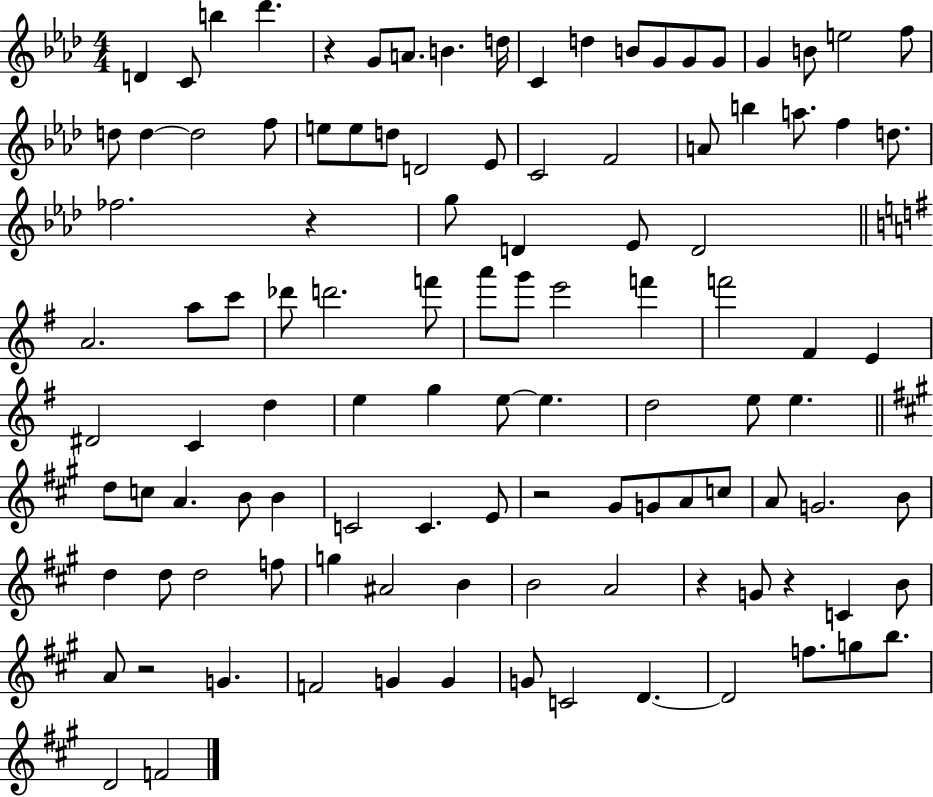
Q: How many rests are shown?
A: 6